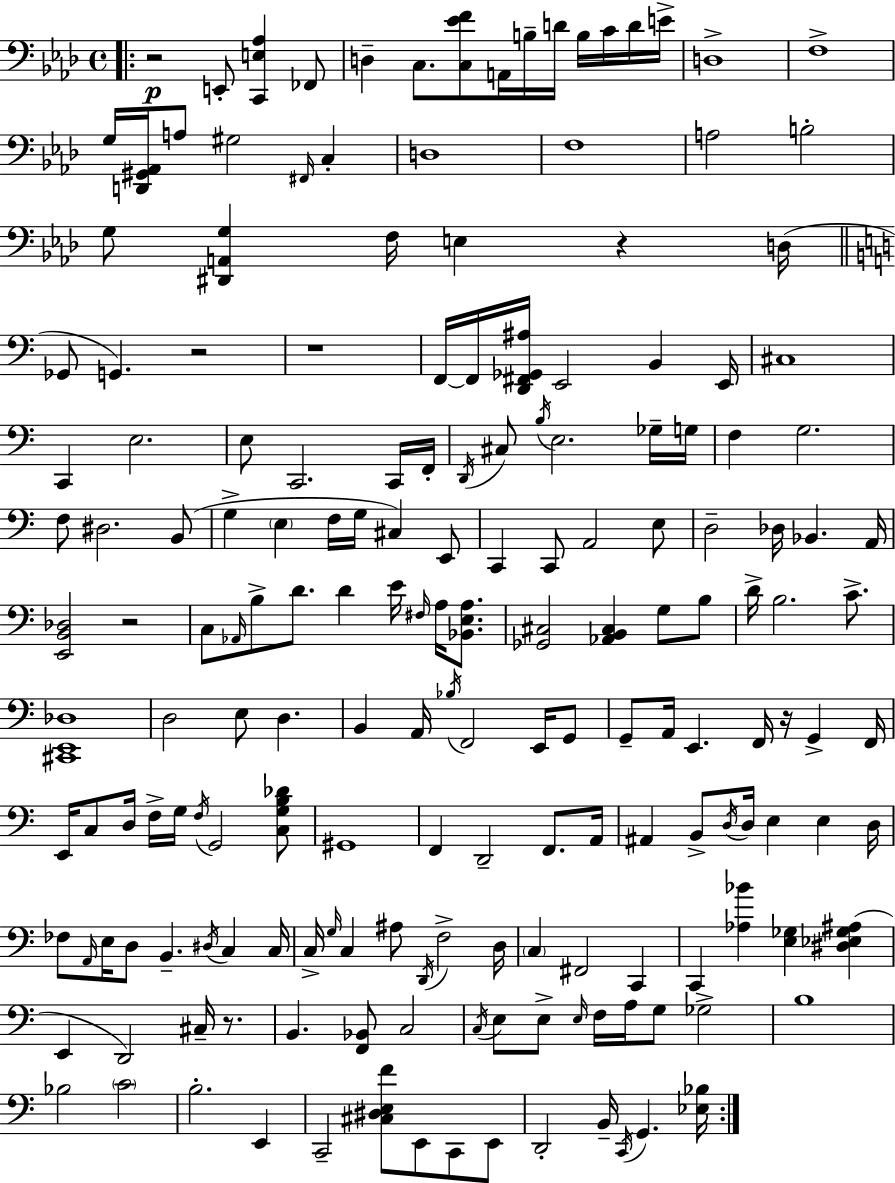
R/h E2/e [C2,E3,Ab3]/q Fb2/e D3/q C3/e. [C3,Eb4,F4]/e A2/s B3/s D4/s B3/s C4/s D4/s E4/s D3/w F3/w G3/s [D2,G#2,Ab2]/s A3/e G#3/h {F#2/s} C3/q D3/w F3/w A3/h B3/h G3/e [D#2,A2,G3]/q F3/s E3/q R/q D3/s Gb2/e G2/q. R/h R/w F2/s F2/s [D2,F#2,Gb2,A#3]/s E2/h B2/q E2/s C#3/w C2/q E3/h. E3/e C2/h. C2/s F2/s {D2/s} C#3/e {B3/s} E3/h. Gb3/s G3/s F3/q G3/h. F3/e D#3/h. B2/e G3/q E3/q F3/s G3/s C#3/q E2/e C2/q C2/e A2/h E3/e D3/h Db3/s Bb2/q. A2/s [E2,B2,Db3]/h R/h C3/e {Ab2/s} B3/e D4/e. D4/q E4/s {F#3/s} A3/s [Bb2,E3,A3]/e. [Gb2,C#3]/h [Ab2,B2,C#3]/q G3/e B3/e D4/s B3/h. C4/e. [C#2,E2,Db3]/w D3/h E3/e D3/q. B2/q A2/s {Bb3/s} F2/h E2/s G2/e G2/e A2/s E2/q. F2/s R/s G2/q F2/s E2/s C3/e D3/s F3/s G3/s {F3/s} G2/h [C3,G3,B3,Db4]/e G#2/w F2/q D2/h F2/e. A2/s A#2/q B2/e {D3/s} D3/s E3/q E3/q D3/s Fb3/e {A2/s} E3/s D3/e B2/q. {D#3/s} C3/q C3/s C3/s {G3/s} C3/q A#3/e {D2/s} F3/h D3/s C3/q F#2/h C2/q C2/q [Ab3,Bb4]/q [E3,Gb3]/q [D#3,Eb3,Gb3,A#3]/q E2/q D2/h C#3/s R/e. B2/q. [F2,Bb2]/e C3/h {C3/s} E3/e E3/e {E3/s} F3/s A3/s G3/e Gb3/h B3/w Bb3/h C4/h B3/h. E2/q C2/h [C#3,D#3,E3,F4]/e E2/e C2/e E2/e D2/h B2/s {C2/s} G2/q. [Eb3,Bb3]/s